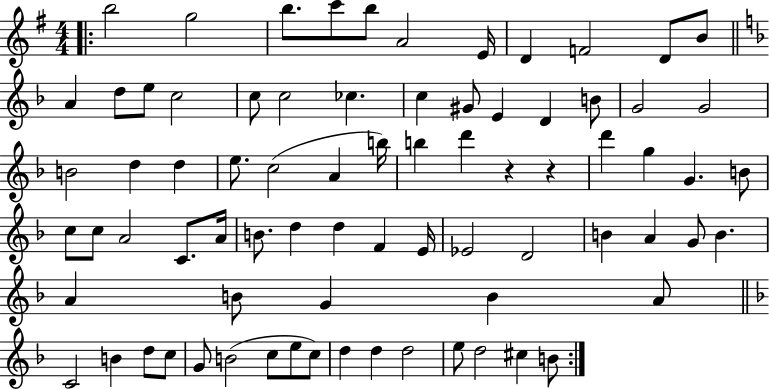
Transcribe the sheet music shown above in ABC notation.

X:1
T:
M:4/4
L:1/8
K:G
|: b4 g4 | b3/2 c' b A4 E/2 | D2 =F4 D B ||
K:F
A2 d e c4 | c c4 _c3 | c2 ^G E2 D2 =B | G4 G4 |
=B4 d2 d2 | e3/2 (c4 A2 =b/2) | =b2 d'2 z2 z2 | d'2 g2 G3 =B |
c c A4 C3/2 A/2 | =B3/2 d2 d2 F2 E/2 | _E4 D4 | =B2 A2 G =B3 |
A2 =B G2 =B2 A ||
K:F
C4 =B2 d c | G (=B4 c e c) | d2 d2 d4 | e d4 ^c2 =B :|